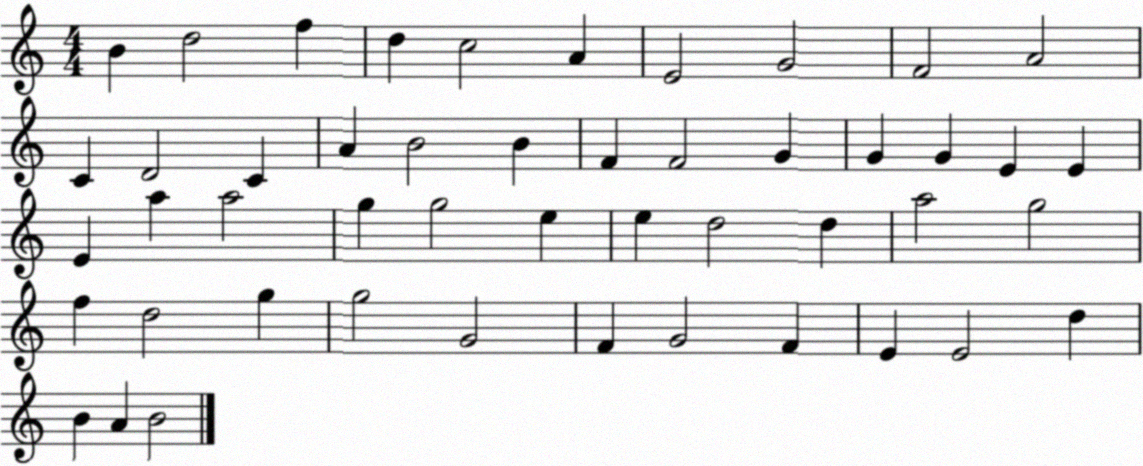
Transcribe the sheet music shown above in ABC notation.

X:1
T:
M:4/4
L:1/8
K:C
B2 d4 f2 | d2 c4 A2 | E4 G4 | F4 A4 |
C2 D4 C2 | A2 B4 B2 | F2 F4 G2 | G2 G2 E2 E2 |
E2 a2 a4 | g2 g4 e2 | e2 d4 d2 | a4 g4 |
f2 d4 g2 | g4 G4 | F2 G4 F2 | E2 E4 d2 |
B2 A2 B4 |]